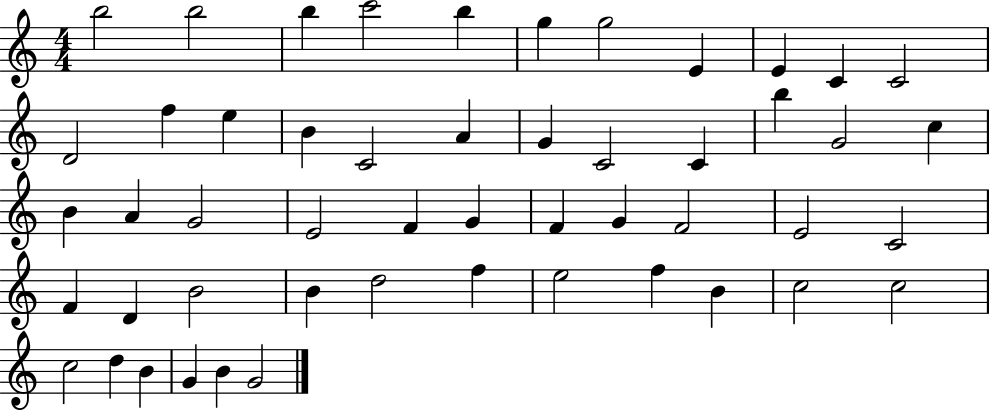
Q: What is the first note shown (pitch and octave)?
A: B5